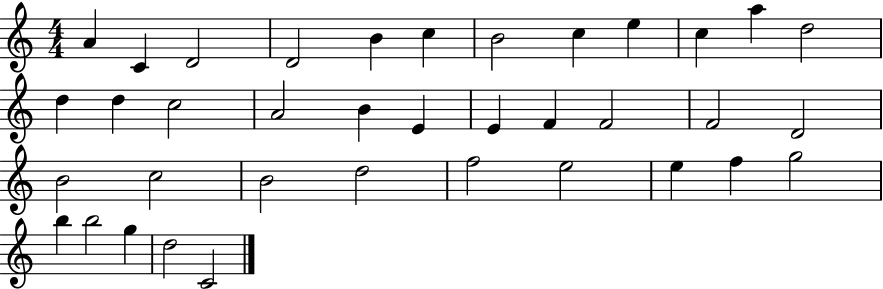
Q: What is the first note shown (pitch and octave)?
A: A4